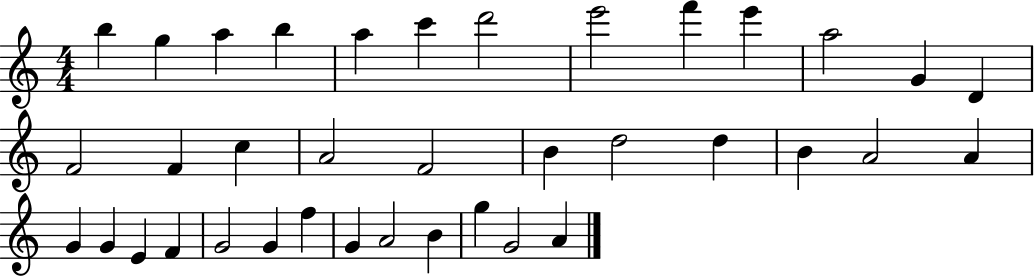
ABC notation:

X:1
T:
M:4/4
L:1/8
K:C
b2 g2 a2 b2 | a2 c'2 d'4 | e'4 f'2 e'2 | a4 G2 D2 |
F4 F2 c2 | A4 F4 | B2 d4 d2 | B2 A4 A2 |
G2 G2 E2 F2 | G4 G2 f2 | G2 A4 B2 | g2 G4 A2 |]